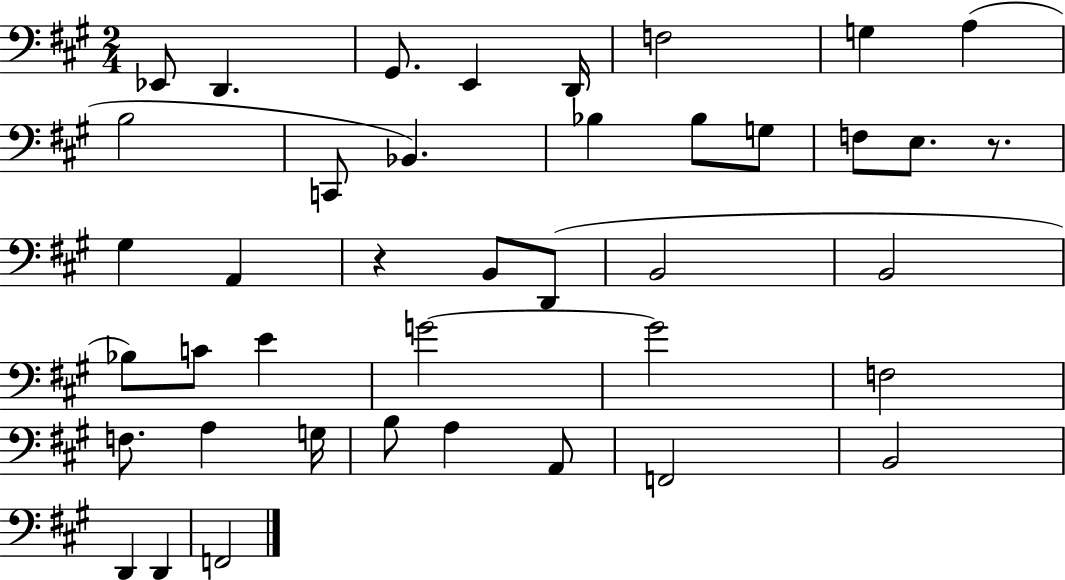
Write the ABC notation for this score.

X:1
T:
M:2/4
L:1/8
K:A clef=bass
_E,, D,,3 | G,,3/2 E,,2 D,,/2 | =F,4 | =G,2 (A,2 |
B,4 | =C,, _B,,3) | _B,2 _B, =G, | =F, E,3/2 z3/2 |
G,2 A,,2 | z2 B,, (D,, | B,,4 | B,,4 |
_B,) =C E2 | =G4- | =G4 | =F,4 |
=F,3/2 A,2 =G,/2 | B, A,2 A,, | =F,,4 | B,,4 |
D,,2 D,,2 | =F,,4 |]